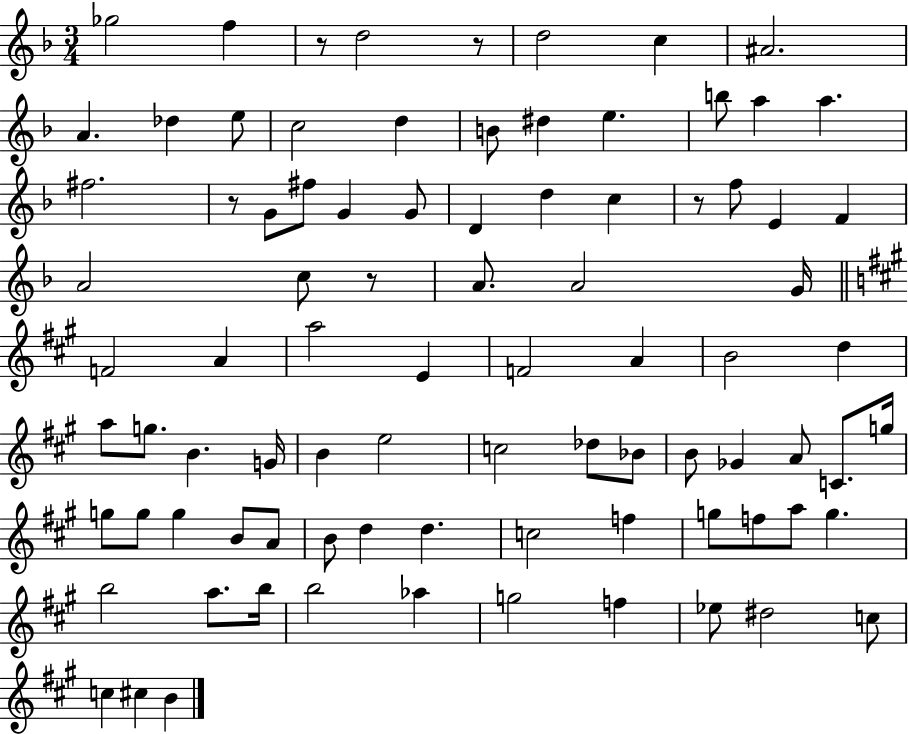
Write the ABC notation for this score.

X:1
T:
M:3/4
L:1/8
K:F
_g4 f2 | z d4 z | d4 c2 | ^A6 |
A3 _d2 e | c4 d2 | =B ^d2 e3 | =b a2 a3 |
^f6 | z G ^f G2 G | D2 d2 c2 | z f E2 F2 |
A4 c z | A3/2 A4 G/2 ||
K:A
=F4 A2 | a4 E2 | =F4 A2 | B4 d2 |
a =g3/2 B3 =G/2 | B2 e4 | =c4 _d _B | B _G2 A =C3/2 =g/2 |
=g =g =g2 B A | B d2 d3 | =c4 =f2 | =g =f a =g3 |
b4 a3/2 b/2 | b4 _a2 | =g4 =f2 | _e ^d4 =c |
=c2 ^c2 B2 |]